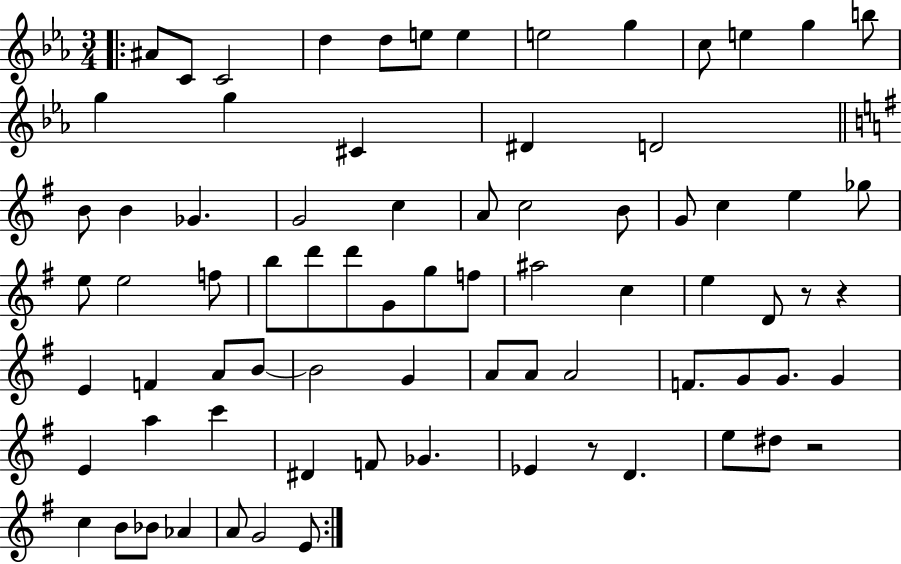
X:1
T:
M:3/4
L:1/8
K:Eb
|: ^A C C4 | d2 d =e =e2 | =e4 g2 | c =e2 g2 =b |
g2 g2 ^C2 | ^D2 =D4 ||
K:Em
B B2 _G3 | G4 c2 | A c4 B | G c2 e2 _g |
e e4 =f | b d' d' G g =f | ^a4 c2 | e2 D z z2 |
E2 =F2 A B- | B4 G2 | A A A4 | =F3/2 G G3/2 G2 |
E2 a2 c'2 | ^D2 =F _G3 | _E2 z D3 | e ^d z4 |
c2 B _B _A2 | A G4 E :|